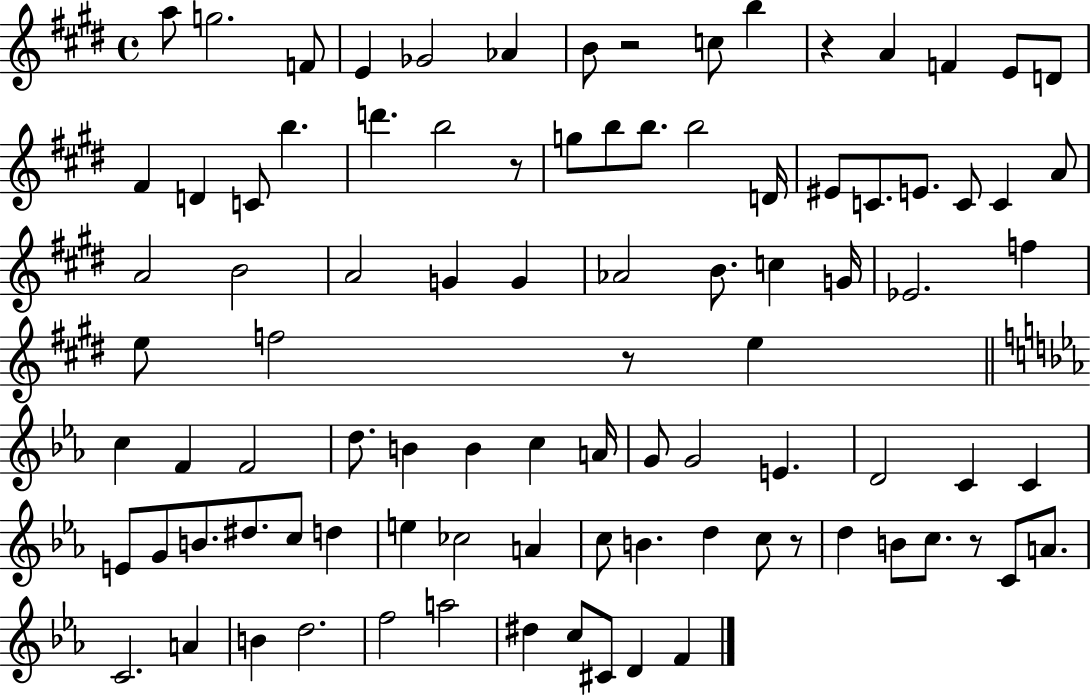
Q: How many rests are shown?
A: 6